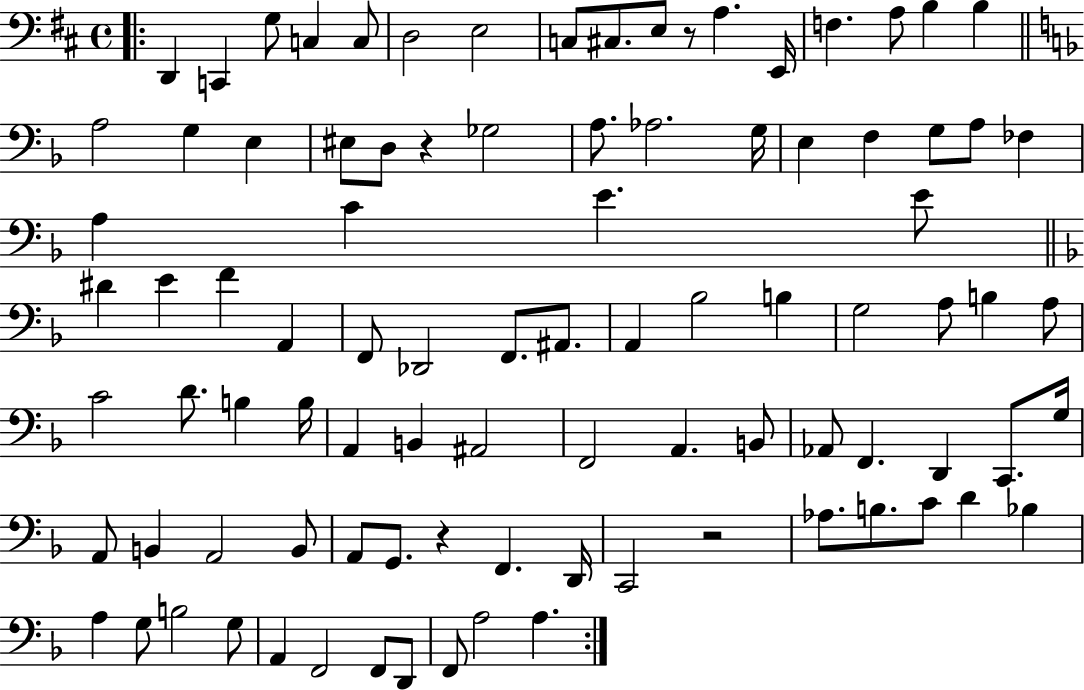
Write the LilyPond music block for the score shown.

{
  \clef bass
  \time 4/4
  \defaultTimeSignature
  \key d \major
  \repeat volta 2 { \bar ".|:" d,4 c,4 g8 c4 c8 | d2 e2 | c8 cis8. e8 r8 a4. e,16 | f4. a8 b4 b4 | \break \bar "||" \break \key d \minor a2 g4 e4 | eis8 d8 r4 ges2 | a8. aes2. g16 | e4 f4 g8 a8 fes4 | \break a4 c'4 e'4. e'8 | \bar "||" \break \key f \major dis'4 e'4 f'4 a,4 | f,8 des,2 f,8. ais,8. | a,4 bes2 b4 | g2 a8 b4 a8 | \break c'2 d'8. b4 b16 | a,4 b,4 ais,2 | f,2 a,4. b,8 | aes,8 f,4. d,4 c,8. g16 | \break a,8 b,4 a,2 b,8 | a,8 g,8. r4 f,4. d,16 | c,2 r2 | aes8. b8. c'8 d'4 bes4 | \break a4 g8 b2 g8 | a,4 f,2 f,8 d,8 | f,8 a2 a4. | }
}